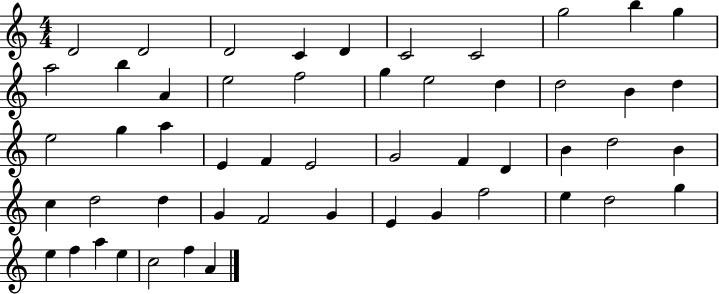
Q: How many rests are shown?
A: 0